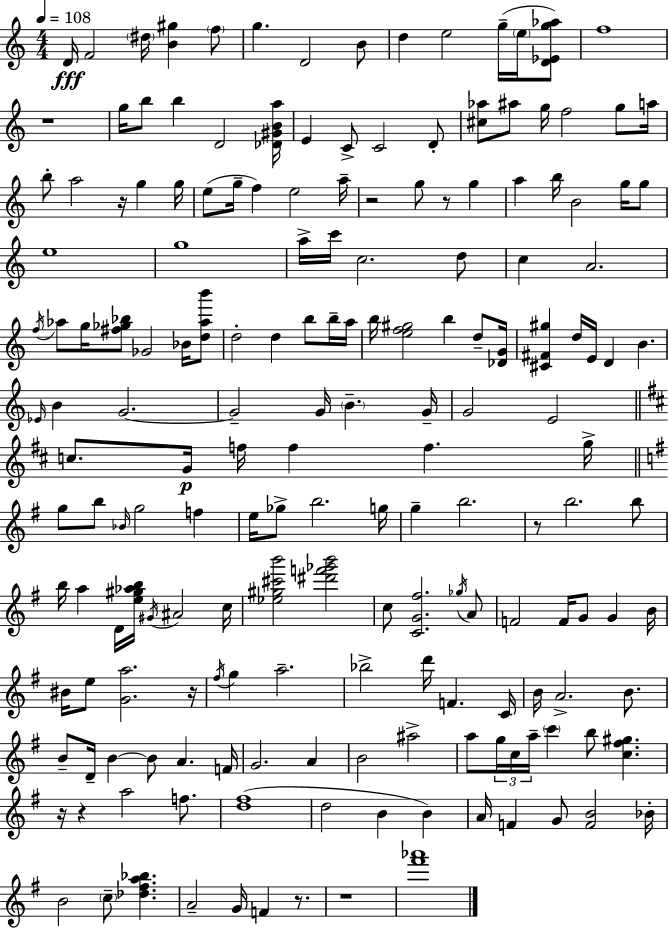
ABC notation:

X:1
T:
M:4/4
L:1/8
Q:1/4=108
K:Am
!fff!D/2 F4 ^d/2 [B^g]2 f | g3 D4 B | d2 e4 (!tenuto!g/2 e/2 [D_Eg_a]) | f8 |
z8 | g/2 b b2 D4 [_D^GBa]/2 | E2 !accent!C C4 .D | [^c_a] ^a g/2 f4 g =a/2 |
.b a4 z/2 g2 g/2 | (e !tenuto!g/2 f2) e4 !tenuto!a/2 | z4 g z g2 | a2 b/2 B4 g/2 g |
e8 | g8 | !accent!a/2 c'/2 c6 d | c2 A6 |
{/f/2} _a g/2 [^f_g_b] _G4 _B/2 [d_a=b'] | .d4 d2 b !tenuto!b/2 a/2 | b/2 [ef^g]4 b2 !tenuto!d [_D=G]/2 | [^C^F^g]2 d/2 E/2 D2 B3 |
{_E/2} B2 G6- | !tenuto!G4 G/2 !tenuto!B3 !tenuto!G/2 | G4 E4 ||
K:D
=c3/2 !p!G/2 =f/2 =f2 =f3 !accent!g/2 ||
K:Em
g b {_B/2} g4 =f2 | e/2 !accent!_g b6 =g/2 | !tenuto!g2 b6 | z b6 b |
b/2 a2 D/2 [e^g_ab]/2 {/^G/2} ^A4 c/2 | [_e^g^c'b']4 [^d'=f'_g'b']4 | c [CGf]6 {/_g/2} A | =F4 =F/2 G G2 B/2 |
^B/2 e [Ga]6 z/2 | {/f/2} g2 !tenuto!a6 | !accent!_b4 d'/2 =F3 C/2 | B/2 !accent!A6 B3/2 |
!tenuto!B !tenuto!D/2 B2- B A3 =F/2 | G6 A2 | B4 !accent!^a4 | a (3g/2 c/2 !tenuto!a/2 c'2 b [cf^g]3 |
z/2 z2 a4 =f3/2 | ([df]8 | d4 B2 B2) | A/2 =F2 G [=FB]4 ._B/2 |
B4 !tenuto!c [_dfa_b]3 | !tenuto!A4 G/2 =F2 z3/2 | z8 | [f'_a']8 |]